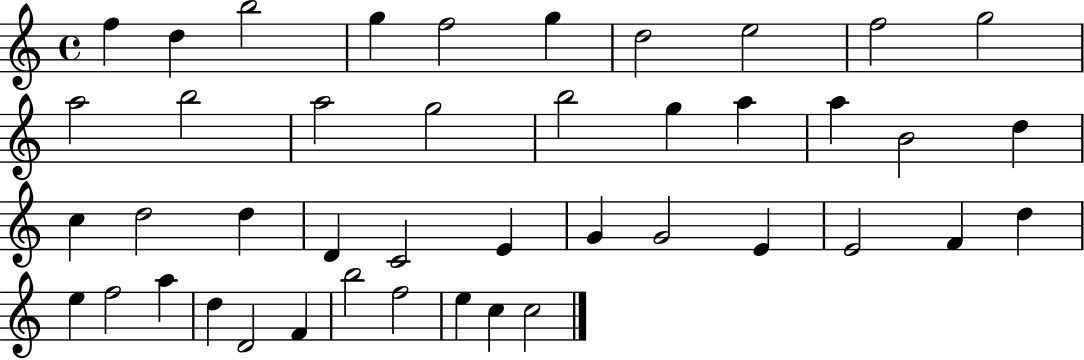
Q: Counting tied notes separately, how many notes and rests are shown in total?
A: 43